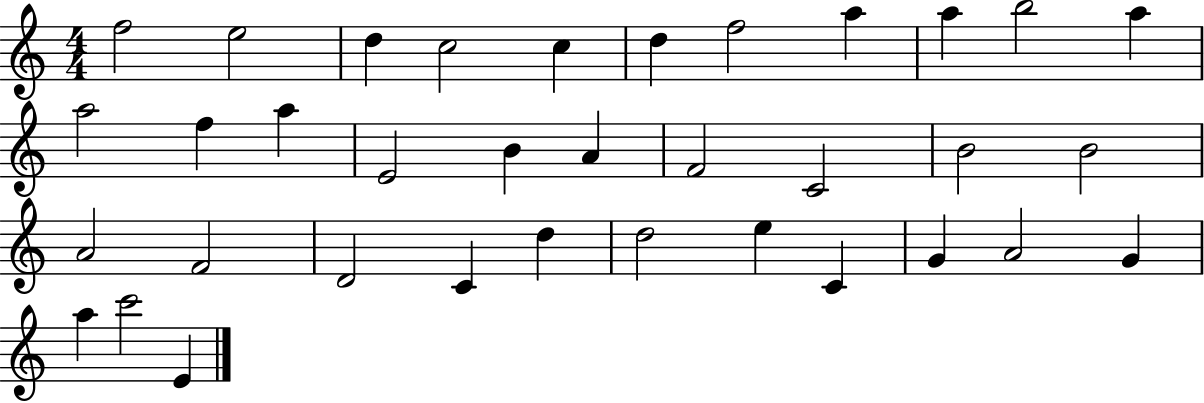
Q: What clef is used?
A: treble